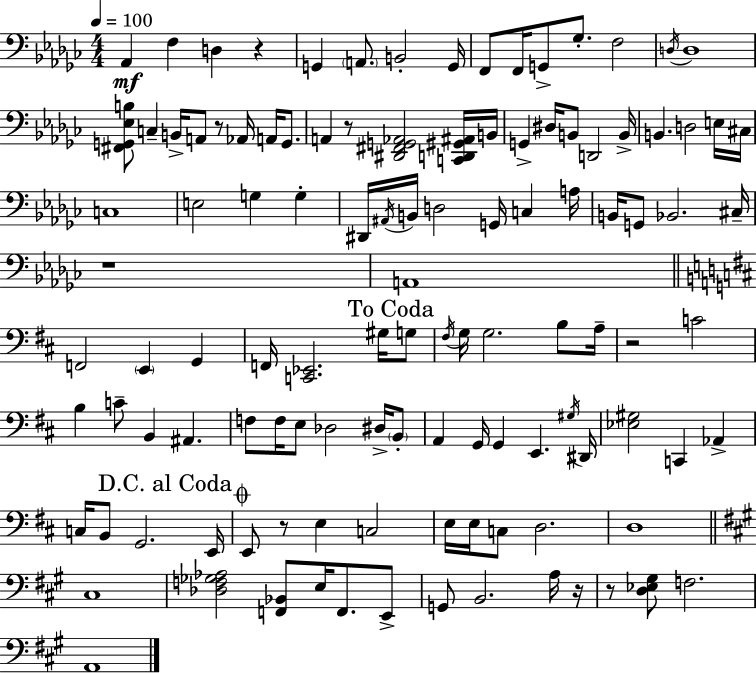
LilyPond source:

{
  \clef bass
  \numericTimeSignature
  \time 4/4
  \key ees \minor
  \tempo 4 = 100
  aes,4\mf f4 d4 r4 | g,4 \parenthesize a,8. b,2-. g,16 | f,8 f,16 g,8-> ges8.-. f2 | \acciaccatura { d16 } d1 | \break <fis, g, ees b>8 c4-- b,16-> a,8 r8 aes,16 a,16 g,8. | a,4 r8 <dis, fis, g, aes,>2 <c, d, gis, ais,>16 b,16 | g,4-> dis16 b,8 d,2 b,16-> | b,4. d2 e16 cis16 | \break c1 | e2 g4 g4-. | dis,16 \acciaccatura { ais,16 } b,16 d2 g,16 c4 a16 | b,16 g,8 bes,2. cis16-- | \break r1 | a,1 | \bar "||" \break \key d \major f,2 \parenthesize e,4 g,4 | f,16 <c, ees,>2. gis16 g8 | \once \override Score.RehearsalMark.break-visibility = #begin-of-line-invisible \once \override Score.RehearsalMark.self-alignment-X = #RIGHT \mark "To Coda" \acciaccatura { fis16 } g16 g2. b8 a16-- | r2 c'2 | \break b4 c'8-- b,4 ais,4. | f8 f16 e8 des2 dis16-> \parenthesize b,8-. | a,4 g,16 g,4 e,4. \acciaccatura { gis16 } dis,16 | <ees gis>2 c,4 aes,4-> | \break c16 b,8 g,2. e,16 | \once \override Score.RehearsalMark.break-visibility = #begin-of-line-invisible \once \override Score.RehearsalMark.self-alignment-X = #RIGHT \mark "D.C. al Coda" <>^\markup { \musicglyph "scripts.coda" } e,8 r8 e4 c2 | e16 e16 c8 d2. | d1 | \break \bar "||" \break \key a \major cis1 | <des f ges aes>2 <f, bes,>8 e16 f,8. e,8-> | g,8 b,2. a16 r16 | r8 <d ees gis>8 f2. | \break a,1 | \bar "|."
}